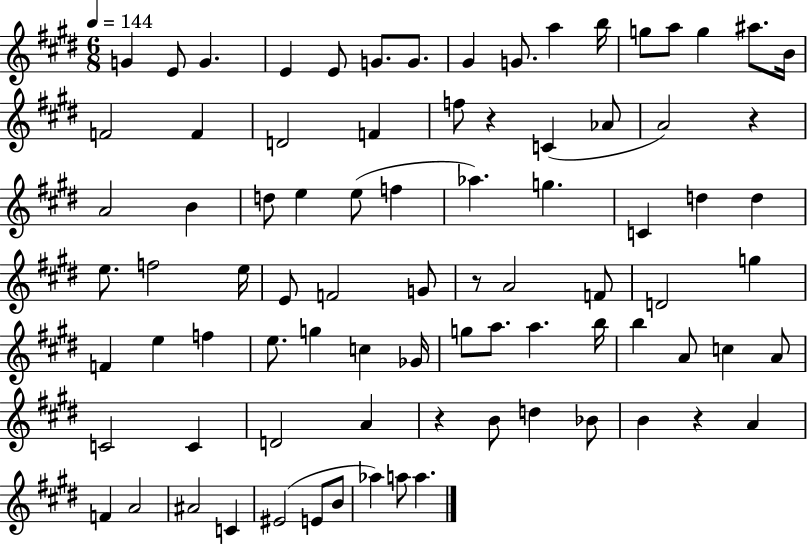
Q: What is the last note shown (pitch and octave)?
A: A5